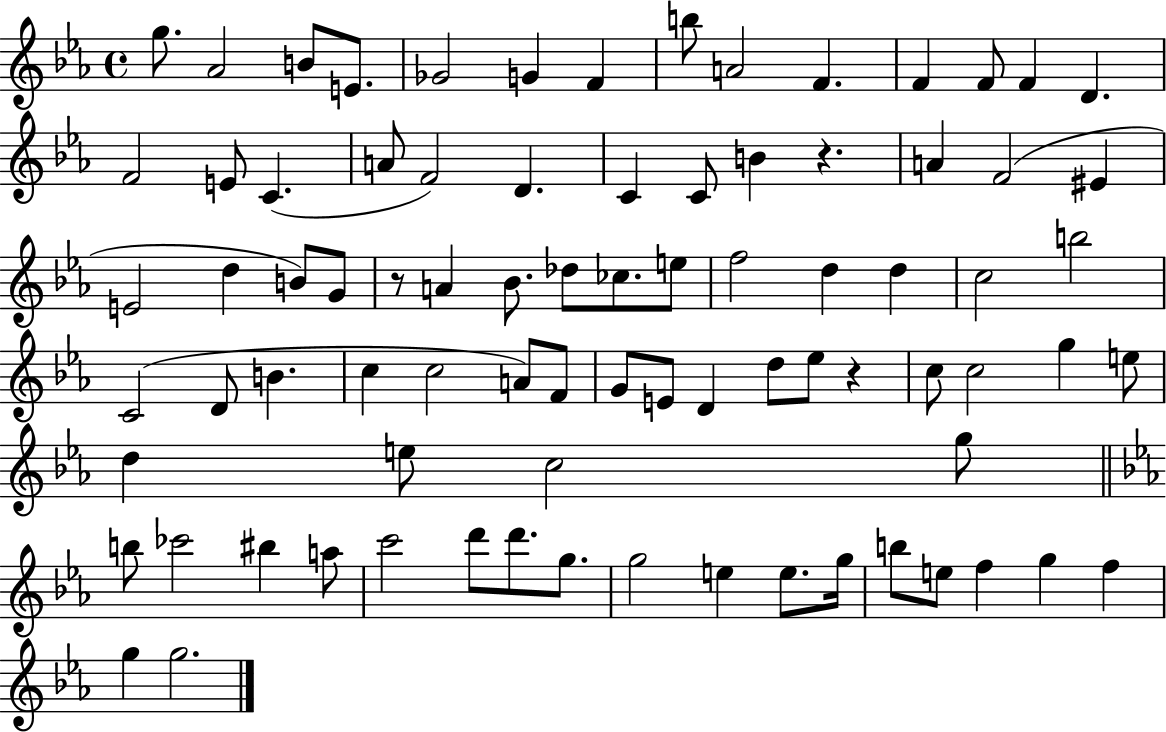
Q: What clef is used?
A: treble